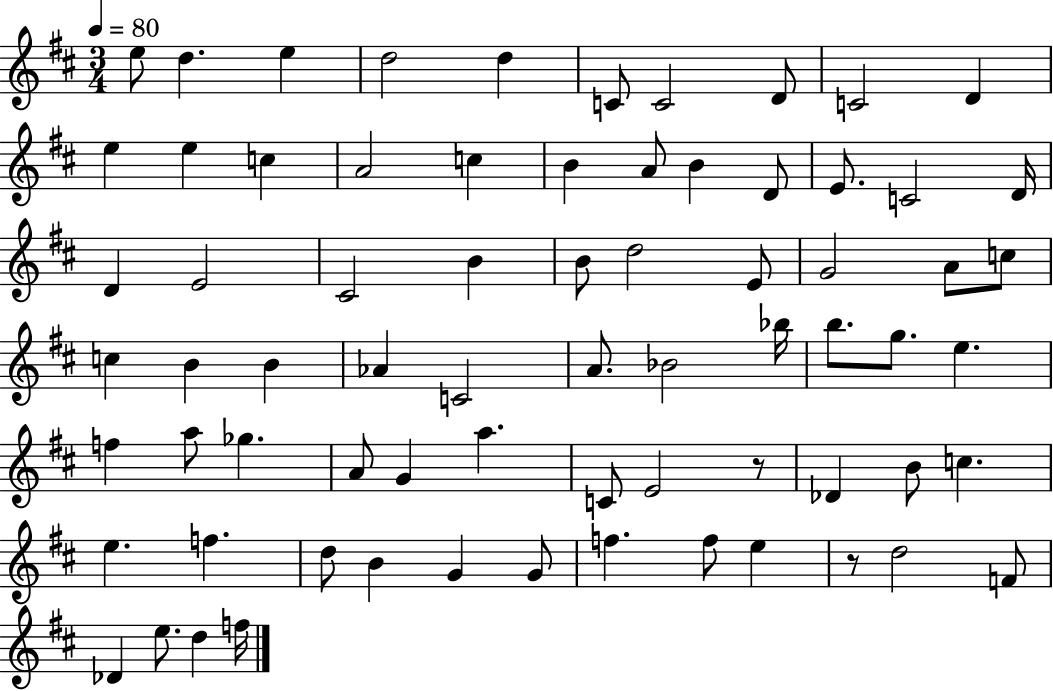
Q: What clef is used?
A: treble